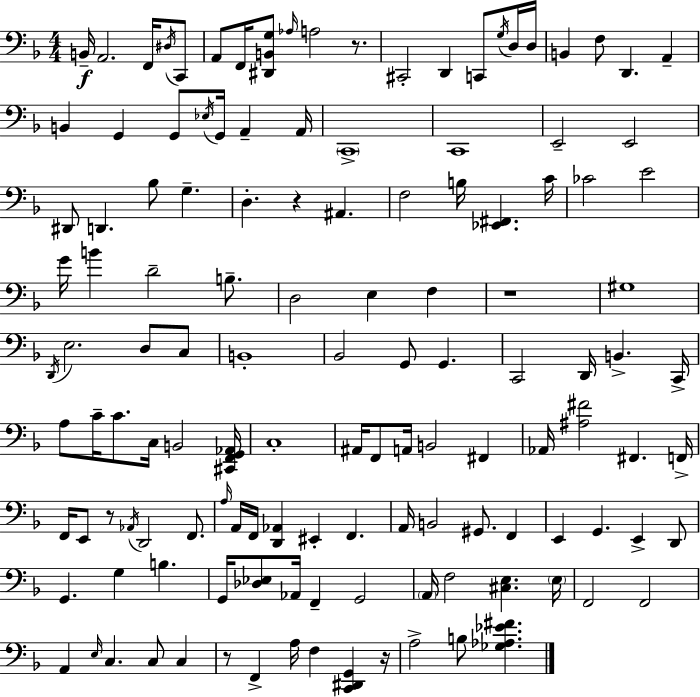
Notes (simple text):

B2/s A2/h. F2/s {D#3/s} C2/e A2/e F2/s [D#2,B2,G3]/e {Ab3/s} A3/h R/e. C#2/h D2/q C2/e {G3/s} D3/s D3/s B2/q F3/e D2/q. A2/q B2/q G2/q G2/e {Eb3/s} G2/s A2/q A2/s C2/w C2/w E2/h E2/h D#2/e D2/q. Bb3/e G3/q. D3/q. R/q A#2/q. F3/h B3/s [Eb2,F#2]/q. C4/s Cb4/h E4/h G4/s B4/q D4/h B3/e. D3/h E3/q F3/q R/w G#3/w {D2/s} E3/h. D3/e C3/e B2/w Bb2/h G2/e G2/q. C2/h D2/s B2/q. C2/s A3/e C4/s C4/e. C3/s B2/h [C#2,F2,G2,Ab2]/s C3/w A#2/s F2/e A2/s B2/h F#2/q Ab2/s [A#3,F#4]/h F#2/q. F2/s F2/s E2/e R/e {Ab2/s} D2/h F2/e. {A3/s} A2/s F2/s [D2,Ab2]/q E#2/q F2/q. A2/s B2/h G#2/e. F2/q E2/q G2/q. E2/q D2/e G2/q. G3/q B3/q. G2/s [Db3,Eb3]/e Ab2/s F2/q G2/h A2/s F3/h [C#3,E3]/q. E3/s F2/h F2/h A2/q {E3/s} C3/q. C3/e C3/q R/e F2/q A3/s F3/q [C2,D#2,G2]/q R/s A3/h B3/e [Gb3,Ab3,Eb4,F#4]/q.